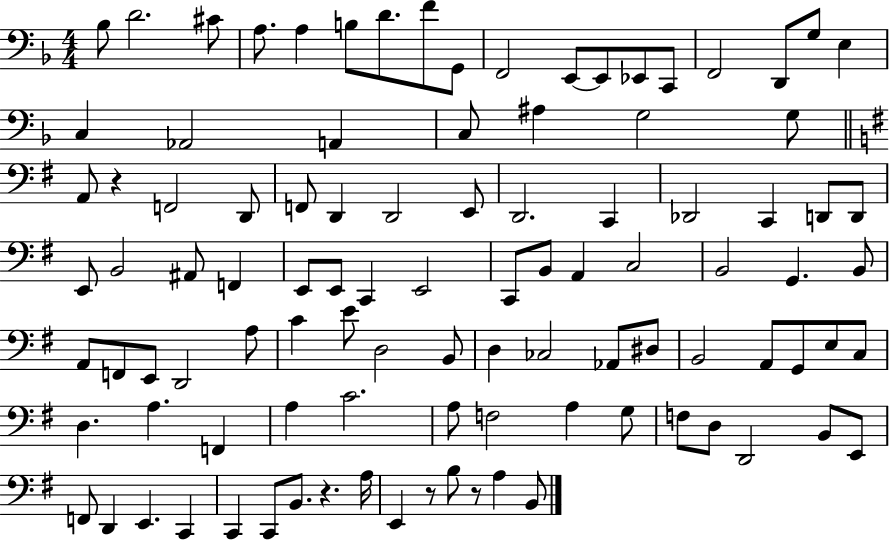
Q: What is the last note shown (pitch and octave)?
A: B2